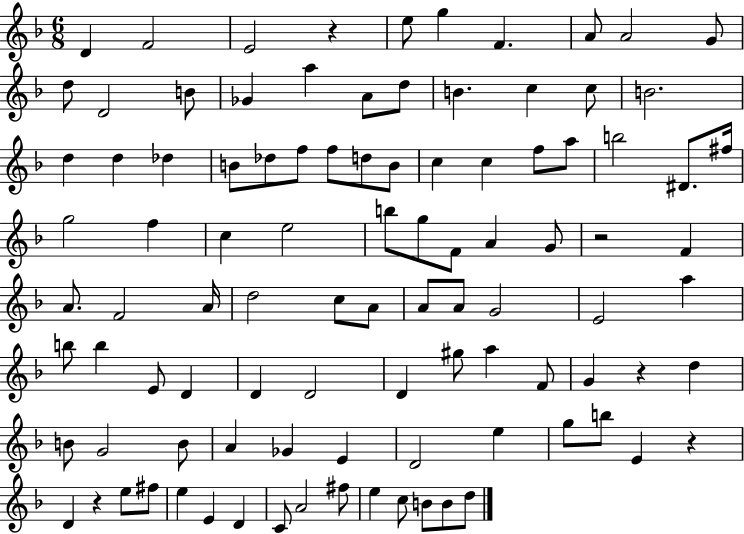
X:1
T:
M:6/8
L:1/8
K:F
D2 F4 | E4 z2 | e g2 F3 | A A4 G |
d D4 =B | _G2 a2 A d | =B3 c2 c | =B6 |
d2 d2 _d2 | =B _d f f =d =B | c2 c2 f a | =b4 ^D3/2 ^f/2 |
g4 f2 | c2 e4 | =b g F A2 G | z4 F2 |
A3/2 F4 A/2 | d4 c A | A A G4 | E4 a2 |
=b =b2 E D2 | D2 D4 | D2 ^g a2 F | G2 z2 d2 |
=B G4 =B | A2 _G2 E2 | D4 e2 | g =b E2 z2 |
D2 z2 e ^f | e2 E2 D2 | C A4 ^f | e2 c =B =B d |]